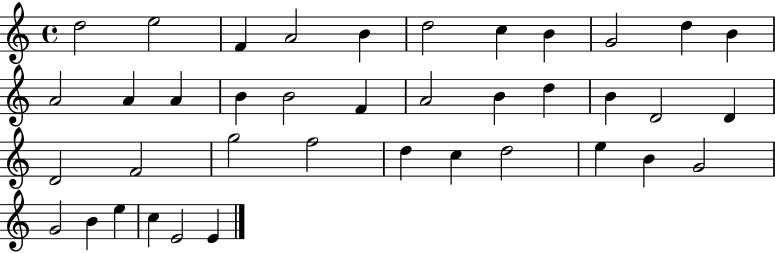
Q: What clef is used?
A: treble